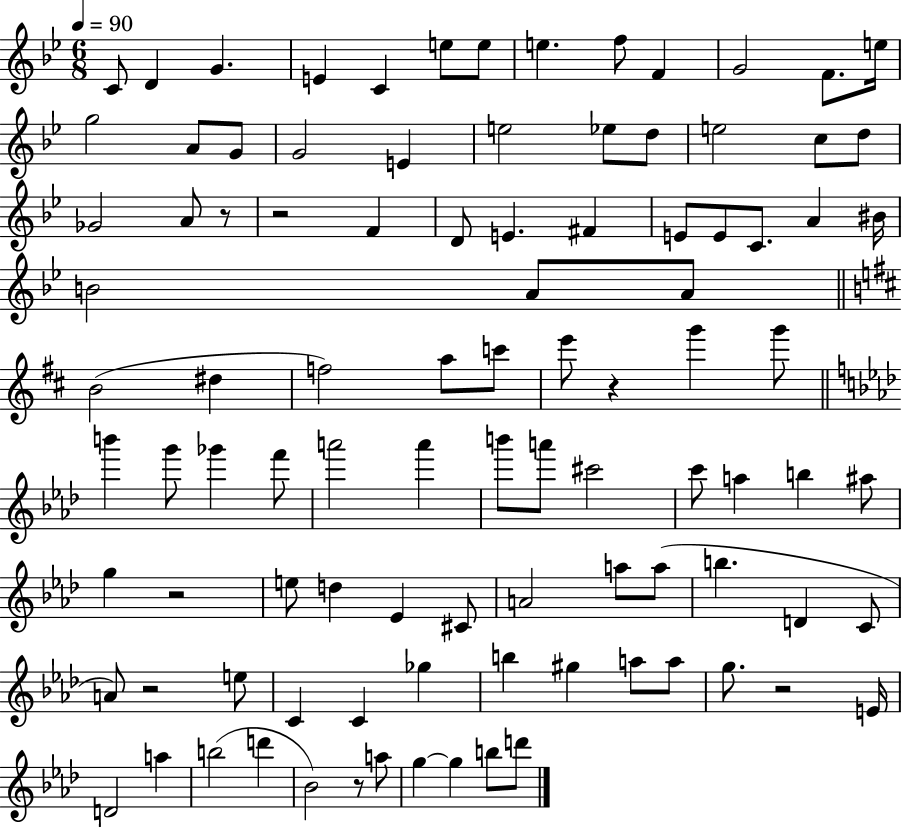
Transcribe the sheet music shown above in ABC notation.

X:1
T:
M:6/8
L:1/8
Q:1/4=90
K:Bb
C D2 G3 | =E2 C2 =e =e | =e3 f F2 | G4 F3/2 =e/2 |
g4 A G | G4 =E2 | =e4 _e d | =e4 c d |
_G4 A z | z4 F2 | D =E3 ^F2 | =E =E C3/2 A2 ^B/2 |
=B4 A A ||
K:Bm
(B4 ^d2 | =f4) a =c' | e' z2 g'2 g' ||
K:Fm
=b'2 g' _g'2 f' | =a'4 =a'2 | =b' =a' ^c'4 | c' =a2 =b2 ^a |
g2 z4 | =e =d2 _E2 ^C | =A4 =a (=a | =b3 =D2 C |
=A) z4 =e | C2 C2 _g2 | =b2 ^g2 =a =a | g3/2 z4 =E/2 |
=D4 =a2 | (=b4 =d'2 | B4) z =a | g2- g2 =b =d' |]